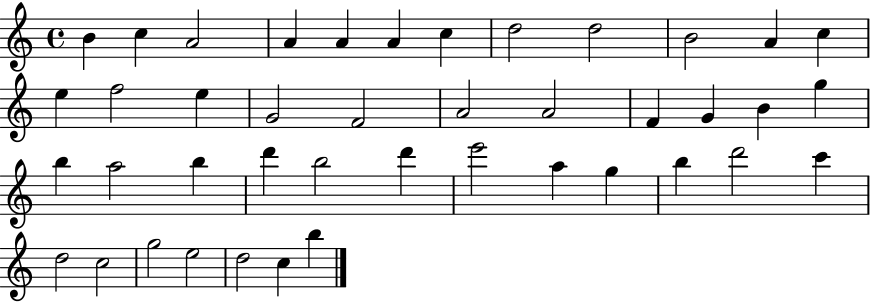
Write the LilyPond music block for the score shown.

{
  \clef treble
  \time 4/4
  \defaultTimeSignature
  \key c \major
  b'4 c''4 a'2 | a'4 a'4 a'4 c''4 | d''2 d''2 | b'2 a'4 c''4 | \break e''4 f''2 e''4 | g'2 f'2 | a'2 a'2 | f'4 g'4 b'4 g''4 | \break b''4 a''2 b''4 | d'''4 b''2 d'''4 | e'''2 a''4 g''4 | b''4 d'''2 c'''4 | \break d''2 c''2 | g''2 e''2 | d''2 c''4 b''4 | \bar "|."
}